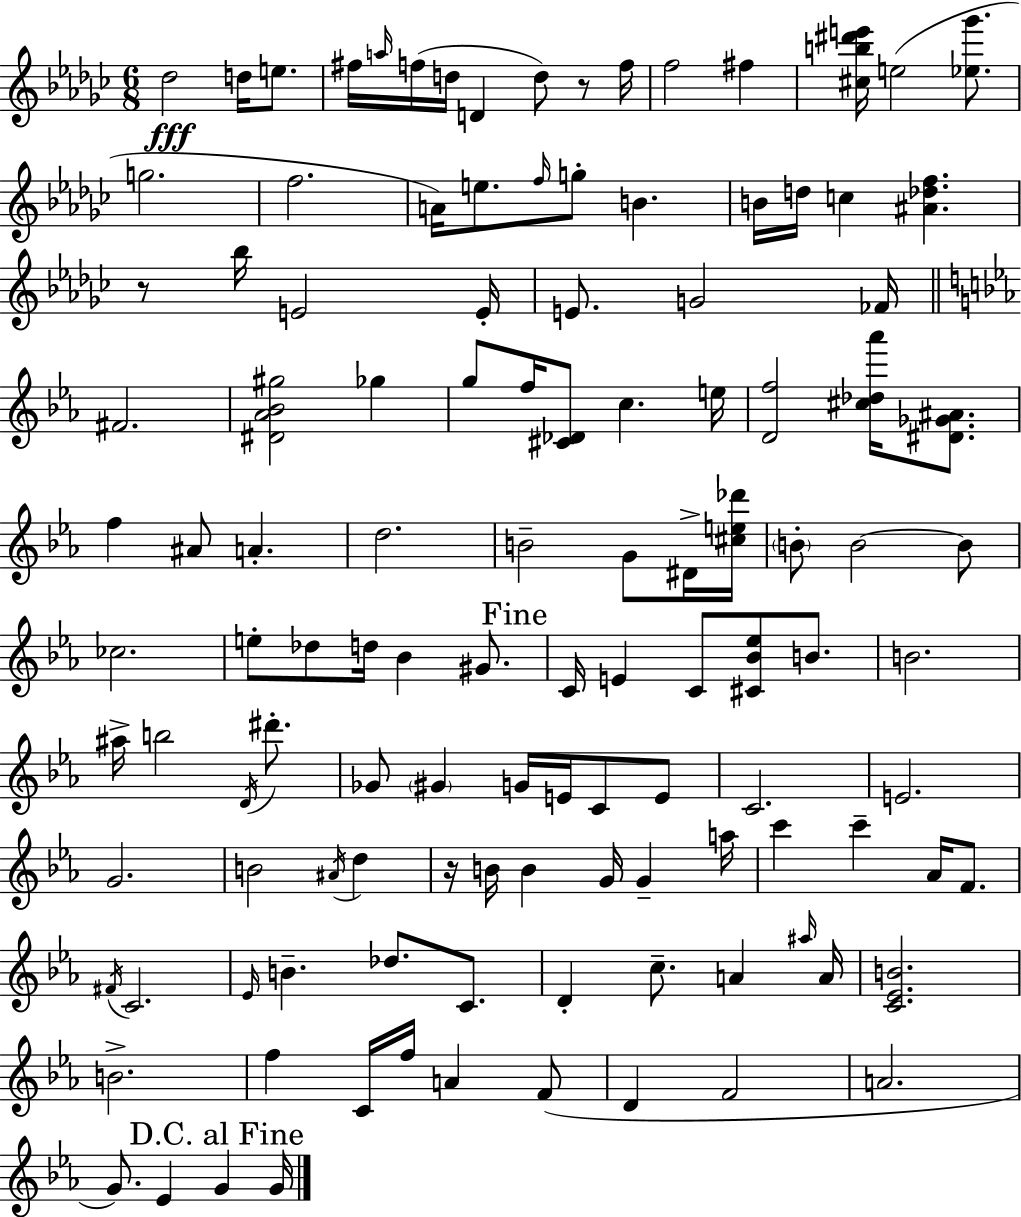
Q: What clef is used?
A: treble